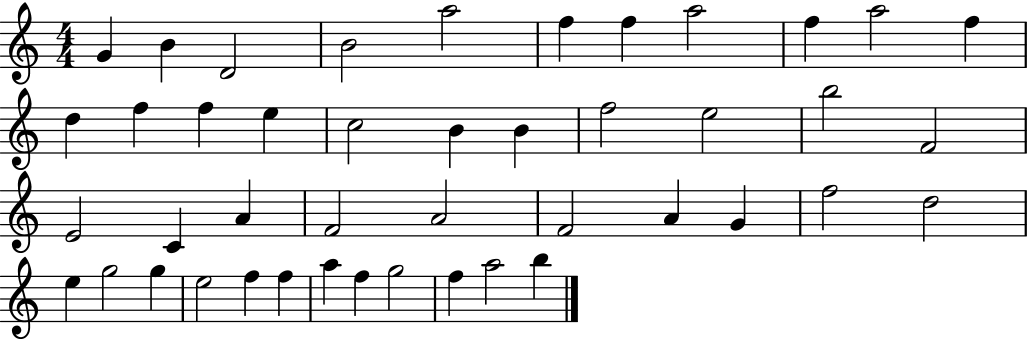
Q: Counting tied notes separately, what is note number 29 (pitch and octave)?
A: A4